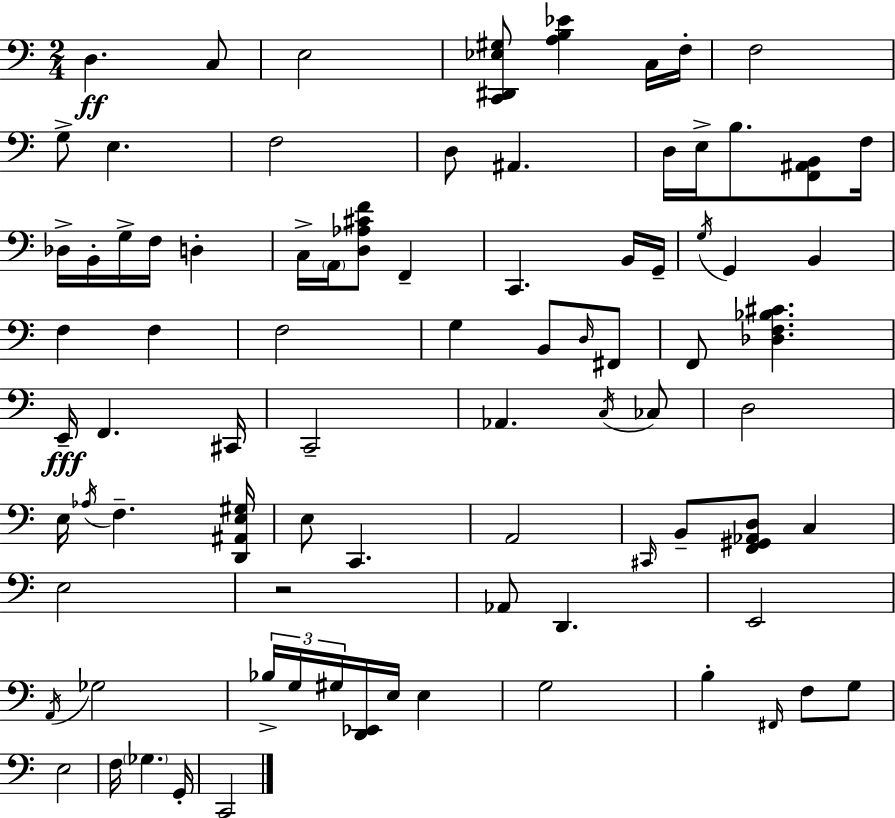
D3/q. C3/e E3/h [C2,D#2,Eb3,G#3]/e [A3,B3,Eb4]/q C3/s F3/s F3/h G3/e E3/q. F3/h D3/e A#2/q. D3/s E3/s B3/e. [F2,A#2,B2]/e F3/s Db3/s B2/s G3/s F3/s D3/q C3/s A2/s [D3,Ab3,C#4,F4]/e F2/q C2/q. B2/s G2/s {G3/s} G2/q B2/q F3/q F3/q F3/h G3/q B2/e {D3/s} F#2/e F2/e [Db3,F3,Bb3,C#4]/q. E2/s F2/q. C#2/s C2/h Ab2/q. {C3/s} Cb3/e D3/h E3/s {Ab3/s} F3/q. [D2,A#2,E3,G#3]/s E3/e C2/q. A2/h {C#2/s} B2/e [F2,G#2,Ab2,D3]/e C3/q E3/h R/h Ab2/e D2/q. E2/h {A2/s} Gb3/h 3(Bb3/s G3/s G#3/s) [D2,Eb2]/s E3/s E3/q G3/h B3/q {F#2/s} F3/e G3/e E3/h F3/s Gb3/q. G2/s C2/h